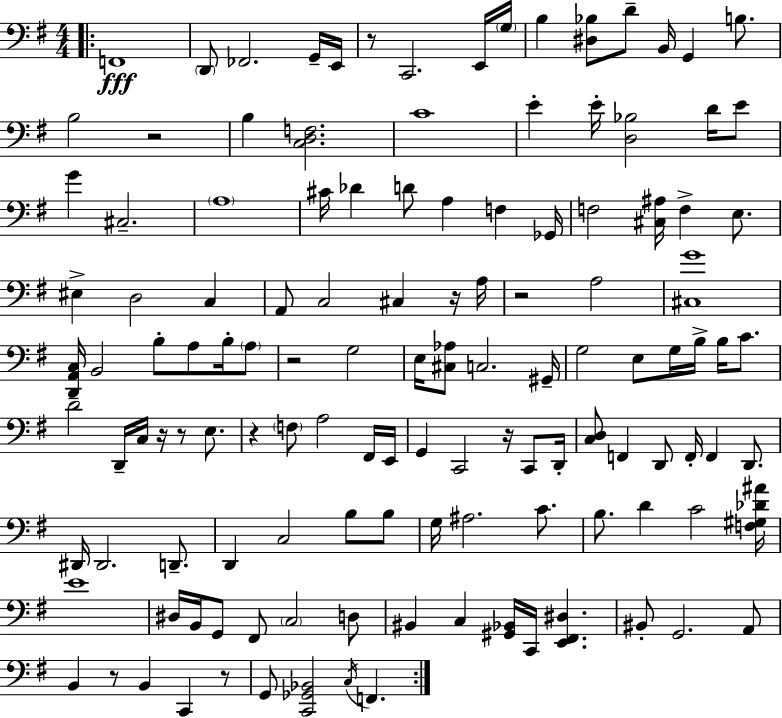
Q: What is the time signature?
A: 4/4